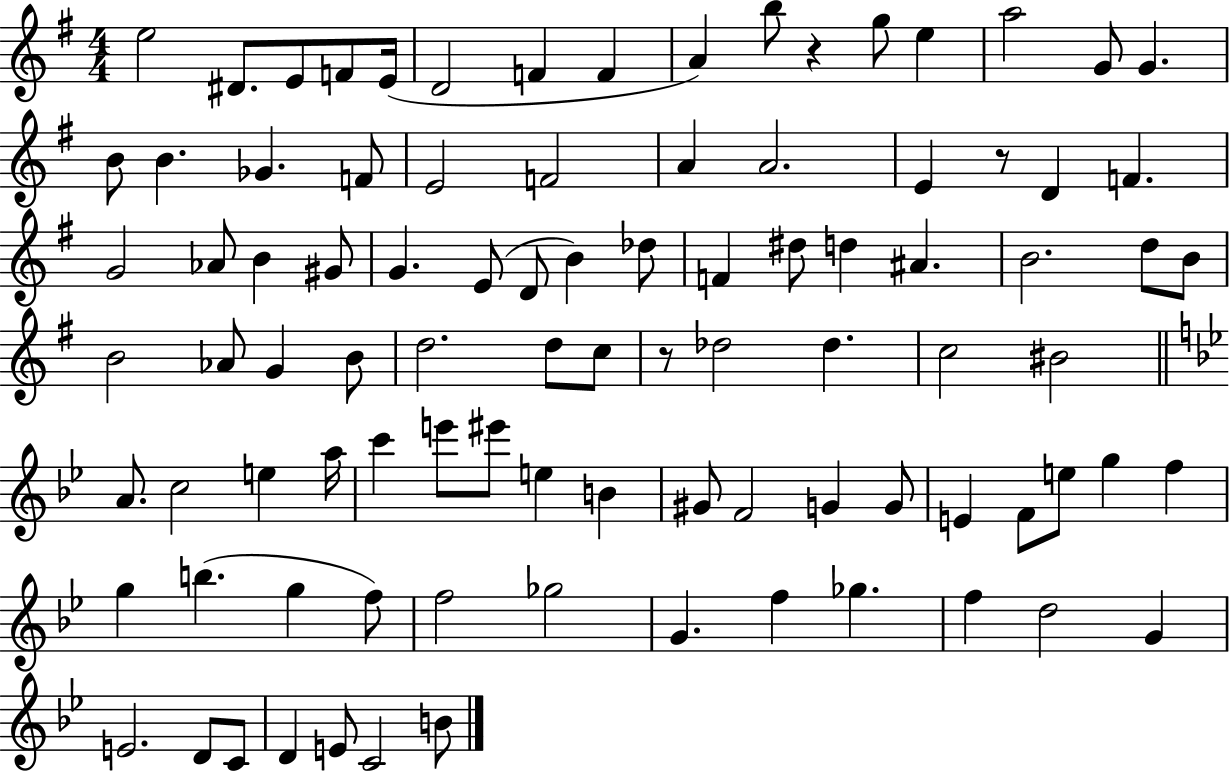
X:1
T:
M:4/4
L:1/8
K:G
e4 ^D3/2 E =F (E/2 | D4 =F2 =F2 | A2) b z2 g e2 | a4 G G3 |
B B3 _G3 =F | E4 =F4 | A2 A6 | E2 z D2 =F3 |
G4 _A B2 ^G | G3 (E D B2) _d | =F2 ^d =d2 ^A3 | B6 d B |
B4 _A G2 B | d6 d c | z _d4 _d3 | c4 ^B4 ||
K:Bb
A3/2 c4 =e2 a/2 | c'2 =e' ^e' =e2 =B2 | ^G F4 =G2 =G | =E2 F =e g2 f2 |
g2 (=b3 g2 f) | f4 _g4 | G3 f2 _g3 | f2 d4 G2 |
=E6 D C | D2 =E C4 =B |]